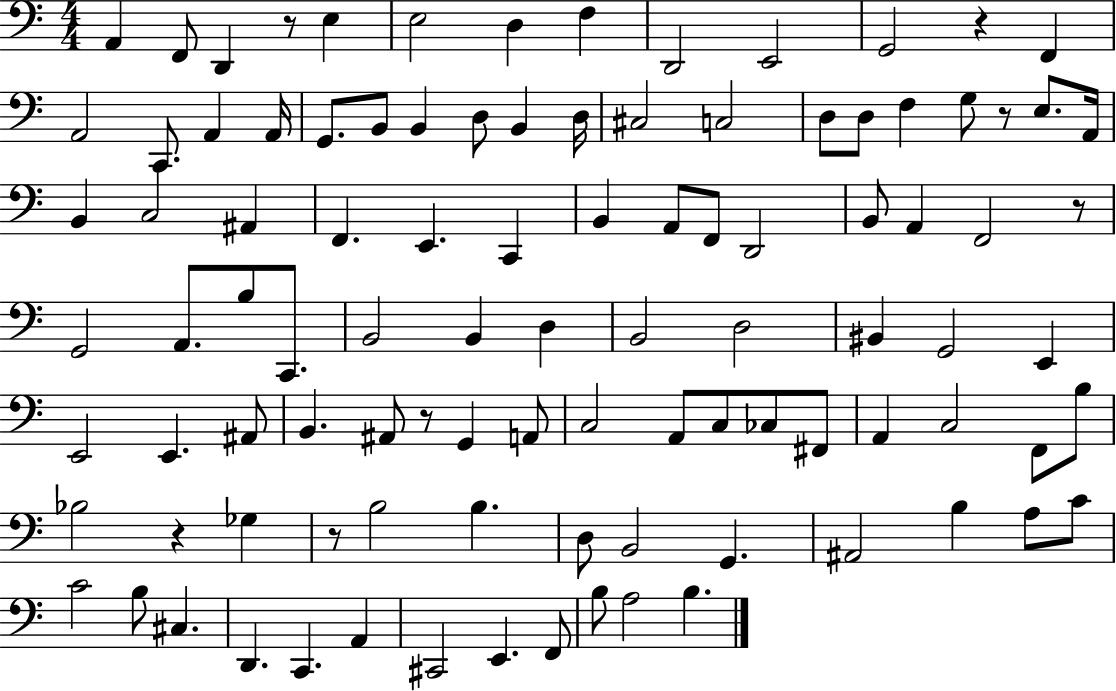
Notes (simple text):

A2/q F2/e D2/q R/e E3/q E3/h D3/q F3/q D2/h E2/h G2/h R/q F2/q A2/h C2/e. A2/q A2/s G2/e. B2/e B2/q D3/e B2/q D3/s C#3/h C3/h D3/e D3/e F3/q G3/e R/e E3/e. A2/s B2/q C3/h A#2/q F2/q. E2/q. C2/q B2/q A2/e F2/e D2/h B2/e A2/q F2/h R/e G2/h A2/e. B3/e C2/e. B2/h B2/q D3/q B2/h D3/h B#2/q G2/h E2/q E2/h E2/q. A#2/e B2/q. A#2/e R/e G2/q A2/e C3/h A2/e C3/e Cb3/e F#2/e A2/q C3/h F2/e B3/e Bb3/h R/q Gb3/q R/e B3/h B3/q. D3/e B2/h G2/q. A#2/h B3/q A3/e C4/e C4/h B3/e C#3/q. D2/q. C2/q. A2/q C#2/h E2/q. F2/e B3/e A3/h B3/q.